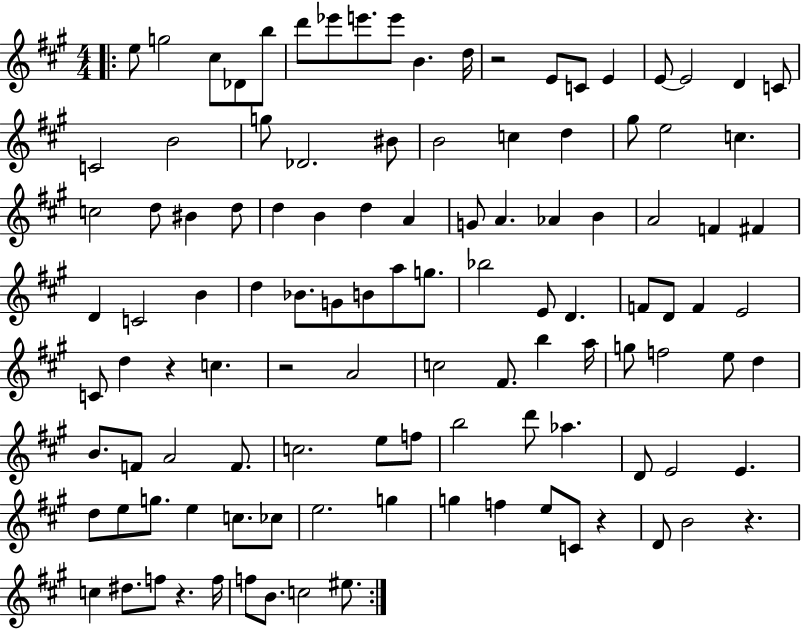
{
  \clef treble
  \numericTimeSignature
  \time 4/4
  \key a \major
  \repeat volta 2 { \bar ".|:" e''8 g''2 cis''8 des'8 b''8 | d'''8 ees'''8 e'''8. e'''8 b'4. d''16 | r2 e'8 c'8 e'4 | e'8~ e'2 d'4 c'8 | \break c'2 b'2 | g''8 des'2. bis'8 | b'2 c''4 d''4 | gis''8 e''2 c''4. | \break c''2 d''8 bis'4 d''8 | d''4 b'4 d''4 a'4 | g'8 a'4. aes'4 b'4 | a'2 f'4 fis'4 | \break d'4 c'2 b'4 | d''4 bes'8. g'8 b'8 a''8 g''8. | bes''2 e'8 d'4. | f'8 d'8 f'4 e'2 | \break c'8 d''4 r4 c''4. | r2 a'2 | c''2 fis'8. b''4 a''16 | g''8 f''2 e''8 d''4 | \break b'8. f'8 a'2 f'8. | c''2. e''8 f''8 | b''2 d'''8 aes''4. | d'8 e'2 e'4. | \break d''8 e''8 g''8. e''4 c''8. ces''8 | e''2. g''4 | g''4 f''4 e''8 c'8 r4 | d'8 b'2 r4. | \break c''4 dis''8. f''8 r4. f''16 | f''8 b'8. c''2 eis''8. | }
}